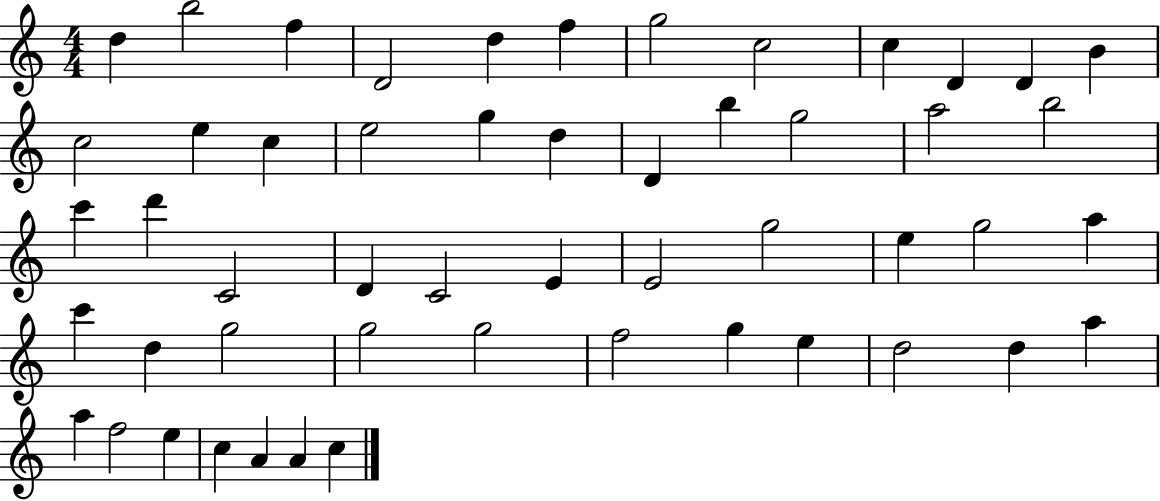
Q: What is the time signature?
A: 4/4